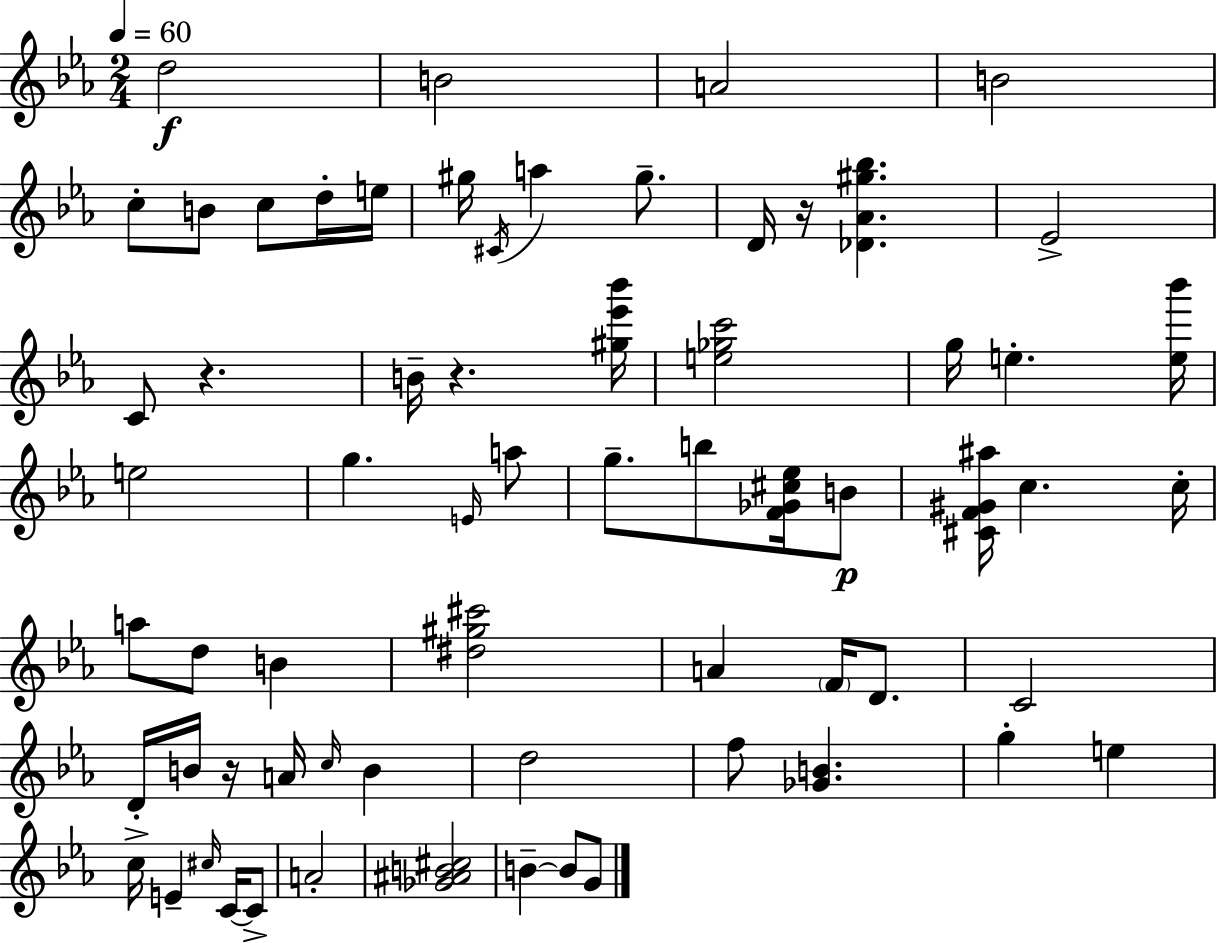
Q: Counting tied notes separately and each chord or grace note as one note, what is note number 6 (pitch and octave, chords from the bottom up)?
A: B4